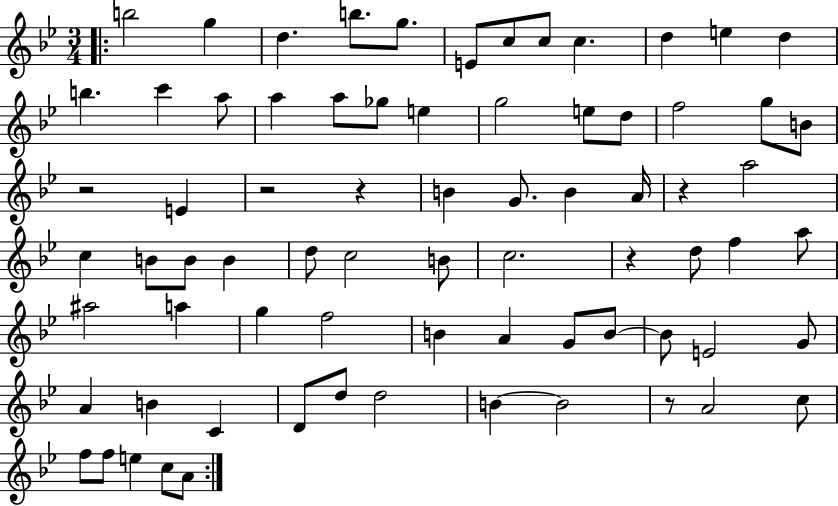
{
  \clef treble
  \numericTimeSignature
  \time 3/4
  \key bes \major
  \repeat volta 2 { \bar ".|:" b''2 g''4 | d''4. b''8. g''8. | e'8 c''8 c''8 c''4. | d''4 e''4 d''4 | \break b''4. c'''4 a''8 | a''4 a''8 ges''8 e''4 | g''2 e''8 d''8 | f''2 g''8 b'8 | \break r2 e'4 | r2 r4 | b'4 g'8. b'4 a'16 | r4 a''2 | \break c''4 b'8 b'8 b'4 | d''8 c''2 b'8 | c''2. | r4 d''8 f''4 a''8 | \break ais''2 a''4 | g''4 f''2 | b'4 a'4 g'8 b'8~ | b'8 e'2 g'8 | \break a'4 b'4 c'4 | d'8 d''8 d''2 | b'4~ b'2 | r8 a'2 c''8 | \break f''8 f''8 e''4 c''8 a'8 | }
}